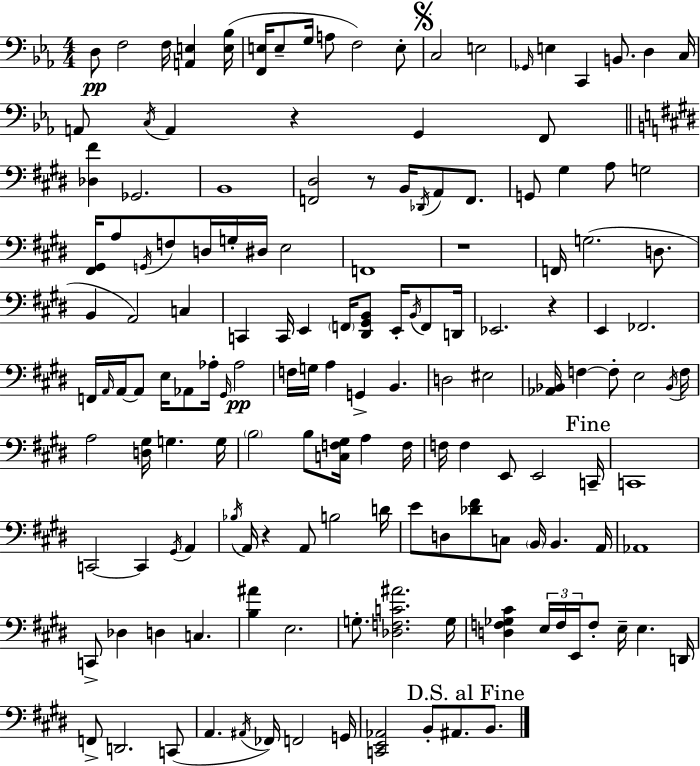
D3/e F3/h F3/s [A2,E3]/q [E3,Bb3]/s [F2,E3]/s E3/e G3/s A3/e F3/h E3/e C3/h E3/h {Gb2/s} E3/q C2/q B2/e. D3/q C3/s A2/e {C3/s} A2/q R/q G2/q F2/e [Db3,F#4]/q Gb2/h. B2/w [F2,D#3]/h R/e B2/s {Db2/s} A2/e F2/e. G2/e G#3/q A3/e G3/h [F#2,G#2]/s A3/e {G2/s} F3/e D3/s G3/s D#3/s E3/h F2/w R/w F2/s G3/h. D3/e. B2/q A2/h C3/q C2/q C2/s E2/q F2/s [D#2,G#2,B2]/e E2/s {B2/s} F2/e D2/s Eb2/h. R/q E2/q Fb2/h. F2/s {A2/s} A2/s A2/e E3/s Ab2/e Ab3/s {G#2/s} Ab3/h F3/s G3/s A3/q G2/q B2/q. D3/h E#3/h [Ab2,Bb2]/s F3/q F3/e E3/h {Bb2/s} F3/s A3/h [D3,G#3]/s G3/q. G3/s B3/h B3/e [C3,F3,G#3]/s A3/q F3/s F3/s F3/q E2/e E2/h C2/s C2/w C2/h C2/q {G#2/s} A2/q {Bb3/s} A2/s R/q A2/e B3/h D4/s E4/e D3/e [Db4,F#4]/e C3/e B2/s B2/q. A2/s Ab2/w C2/e Db3/q D3/q C3/q. [B3,A#4]/q E3/h. G3/e. [Db3,F3,C4,A#4]/h. G3/s [D3,F3,Gb3,C#4]/q 3(E3/s F3/s E2/s) F3/e E3/s E3/q. D2/s F2/e D2/h. C2/e A2/q. {A#2/s} Fb2/s F2/h G2/s [C2,E2,Ab2]/h B2/e A#2/e. B2/e.